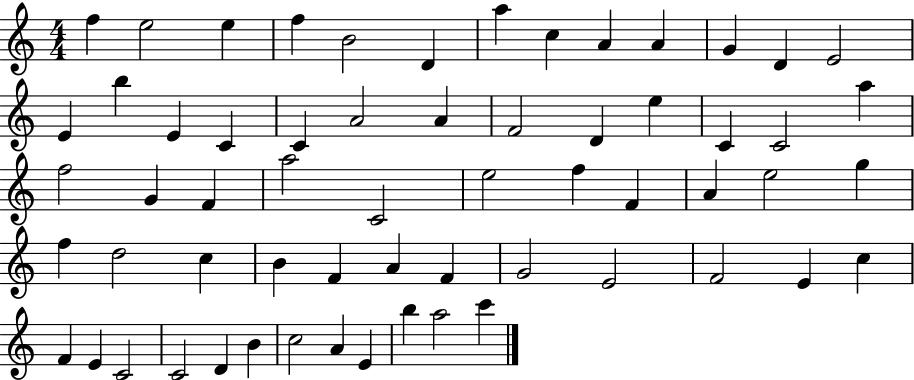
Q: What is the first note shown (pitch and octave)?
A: F5